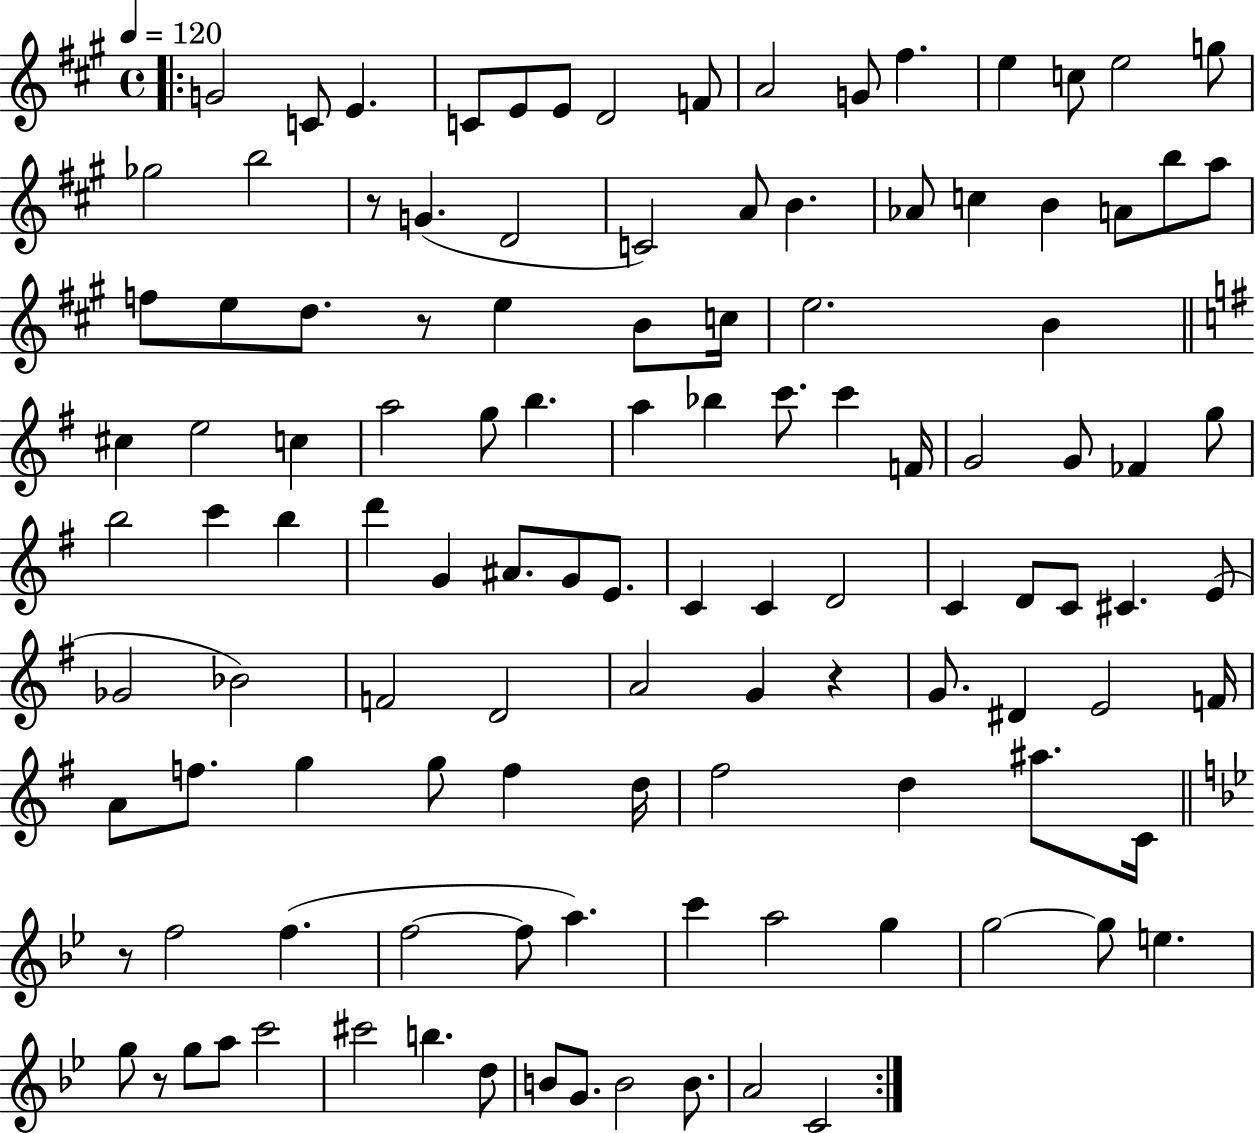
{
  \clef treble
  \time 4/4
  \defaultTimeSignature
  \key a \major
  \tempo 4 = 120
  \repeat volta 2 { \bar ".|:" g'2 c'8 e'4. | c'8 e'8 e'8 d'2 f'8 | a'2 g'8 fis''4. | e''4 c''8 e''2 g''8 | \break ges''2 b''2 | r8 g'4.( d'2 | c'2) a'8 b'4. | aes'8 c''4 b'4 a'8 b''8 a''8 | \break f''8 e''8 d''8. r8 e''4 b'8 c''16 | e''2. b'4 | \bar "||" \break \key g \major cis''4 e''2 c''4 | a''2 g''8 b''4. | a''4 bes''4 c'''8. c'''4 f'16 | g'2 g'8 fes'4 g''8 | \break b''2 c'''4 b''4 | d'''4 g'4 ais'8. g'8 e'8. | c'4 c'4 d'2 | c'4 d'8 c'8 cis'4. e'8( | \break ges'2 bes'2) | f'2 d'2 | a'2 g'4 r4 | g'8. dis'4 e'2 f'16 | \break a'8 f''8. g''4 g''8 f''4 d''16 | fis''2 d''4 ais''8. c'16 | \bar "||" \break \key bes \major r8 f''2 f''4.( | f''2~ f''8 a''4.) | c'''4 a''2 g''4 | g''2~ g''8 e''4. | \break g''8 r8 g''8 a''8 c'''2 | cis'''2 b''4. d''8 | b'8 g'8. b'2 b'8. | a'2 c'2 | \break }
}